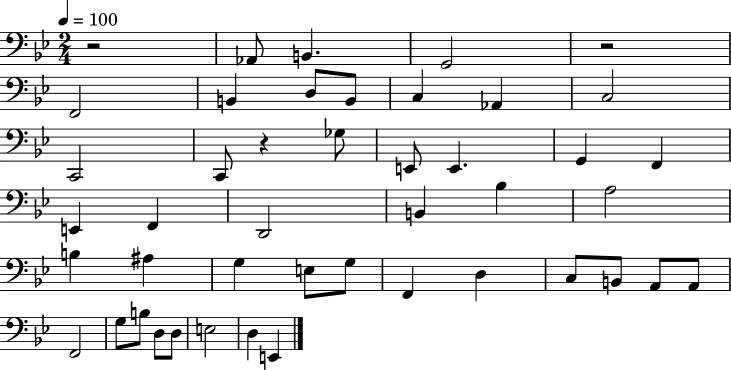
R/h Ab2/e B2/q. G2/h R/h F2/h B2/q D3/e B2/e C3/q Ab2/q C3/h C2/h C2/e R/q Gb3/e E2/e E2/q. G2/q F2/q E2/q F2/q D2/h B2/q Bb3/q A3/h B3/q A#3/q G3/q E3/e G3/e F2/q D3/q C3/e B2/e A2/e A2/e F2/h G3/e B3/e D3/e D3/e E3/h D3/q E2/q